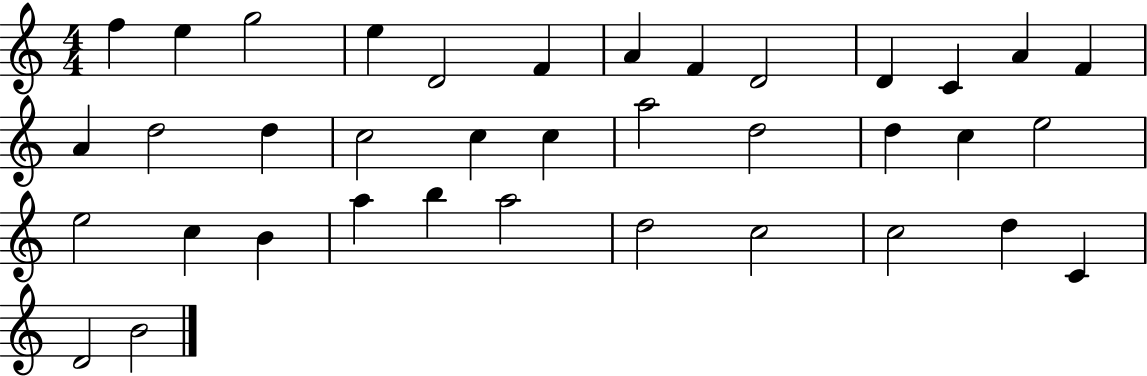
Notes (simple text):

F5/q E5/q G5/h E5/q D4/h F4/q A4/q F4/q D4/h D4/q C4/q A4/q F4/q A4/q D5/h D5/q C5/h C5/q C5/q A5/h D5/h D5/q C5/q E5/h E5/h C5/q B4/q A5/q B5/q A5/h D5/h C5/h C5/h D5/q C4/q D4/h B4/h